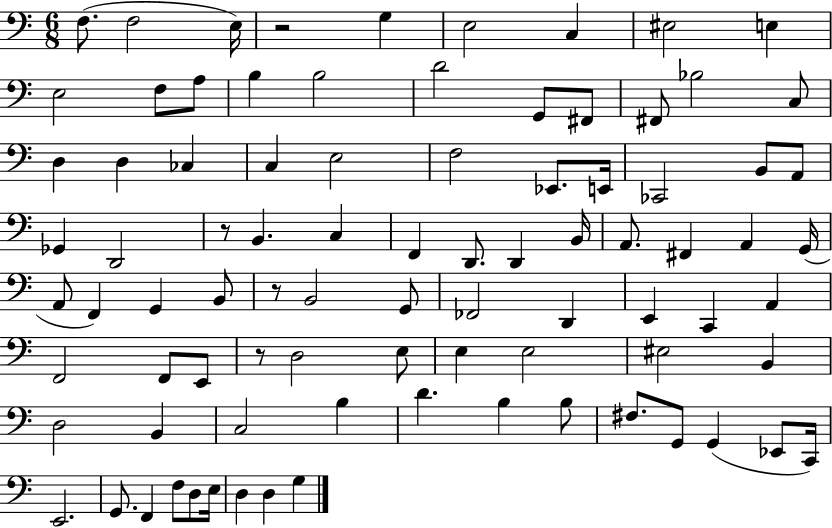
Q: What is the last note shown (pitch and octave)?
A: G3